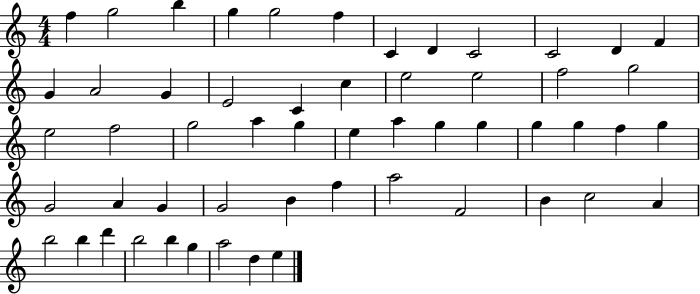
X:1
T:
M:4/4
L:1/8
K:C
f2 g4 b2 | g2 g4 f2 | C2 D2 C4 | C4 D2 F2 |
G2 A4 G2 | E4 C2 c2 | e4 e4 | f4 g4 |
e4 f4 | g4 a2 g2 | e2 a2 g2 g2 | g2 g2 f2 g2 |
G4 A2 G2 | G4 B2 f2 | a4 F4 | B2 c4 A2 |
b4 b2 d'2 | b4 b2 g2 | a4 d2 e2 |]